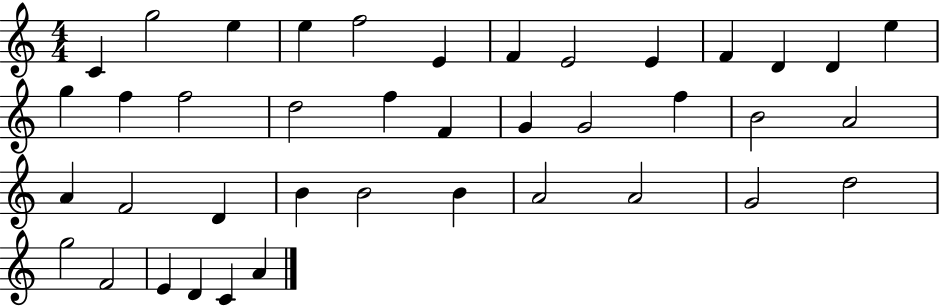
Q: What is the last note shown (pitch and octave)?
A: A4